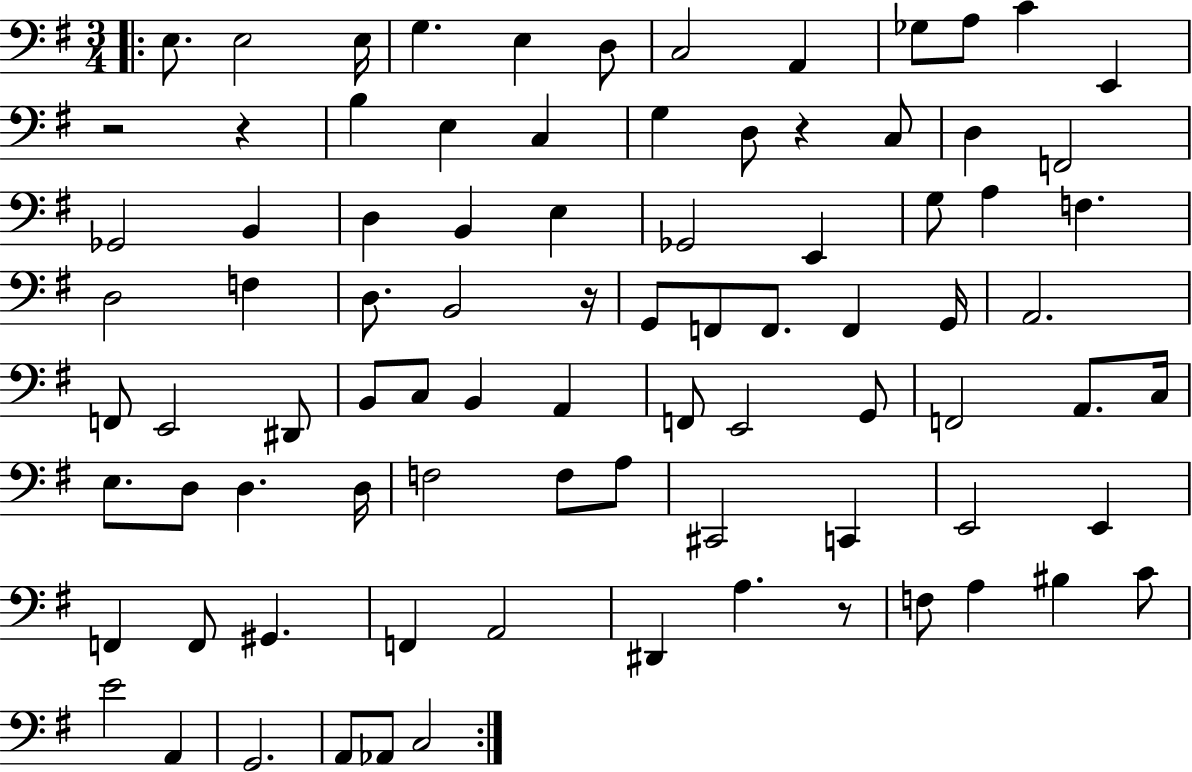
{
  \clef bass
  \numericTimeSignature
  \time 3/4
  \key g \major
  \repeat volta 2 { \bar ".|:" e8. e2 e16 | g4. e4 d8 | c2 a,4 | ges8 a8 c'4 e,4 | \break r2 r4 | b4 e4 c4 | g4 d8 r4 c8 | d4 f,2 | \break ges,2 b,4 | d4 b,4 e4 | ges,2 e,4 | g8 a4 f4. | \break d2 f4 | d8. b,2 r16 | g,8 f,8 f,8. f,4 g,16 | a,2. | \break f,8 e,2 dis,8 | b,8 c8 b,4 a,4 | f,8 e,2 g,8 | f,2 a,8. c16 | \break e8. d8 d4. d16 | f2 f8 a8 | cis,2 c,4 | e,2 e,4 | \break f,4 f,8 gis,4. | f,4 a,2 | dis,4 a4. r8 | f8 a4 bis4 c'8 | \break e'2 a,4 | g,2. | a,8 aes,8 c2 | }
}